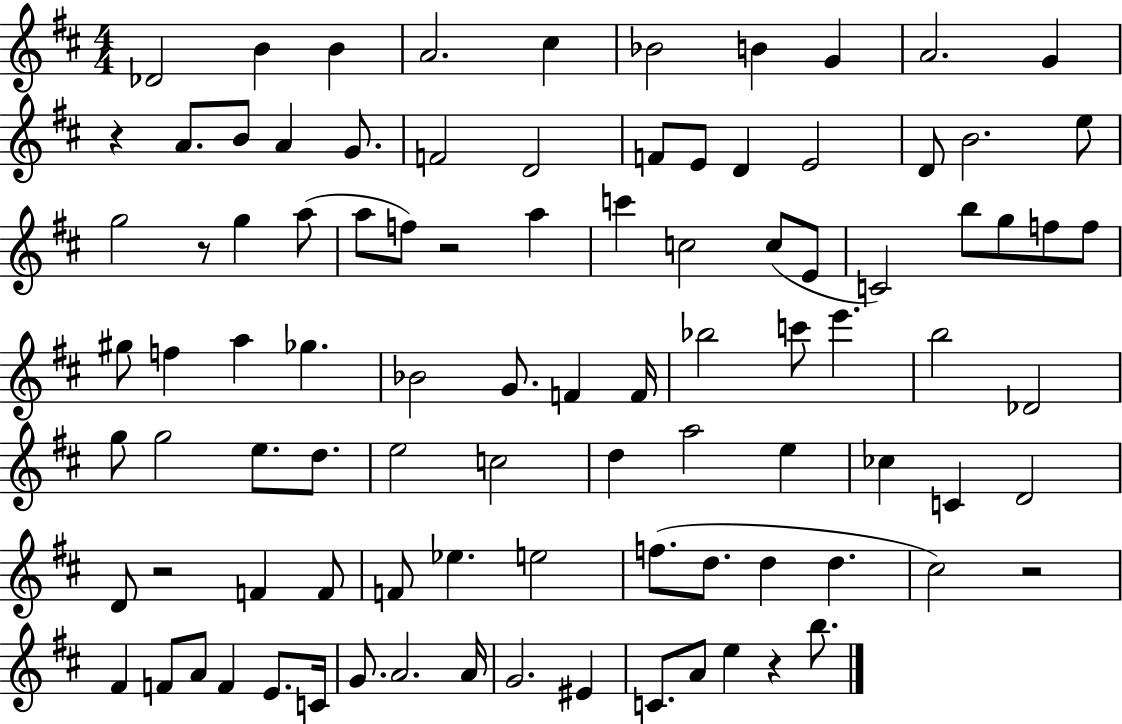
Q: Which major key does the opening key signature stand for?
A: D major